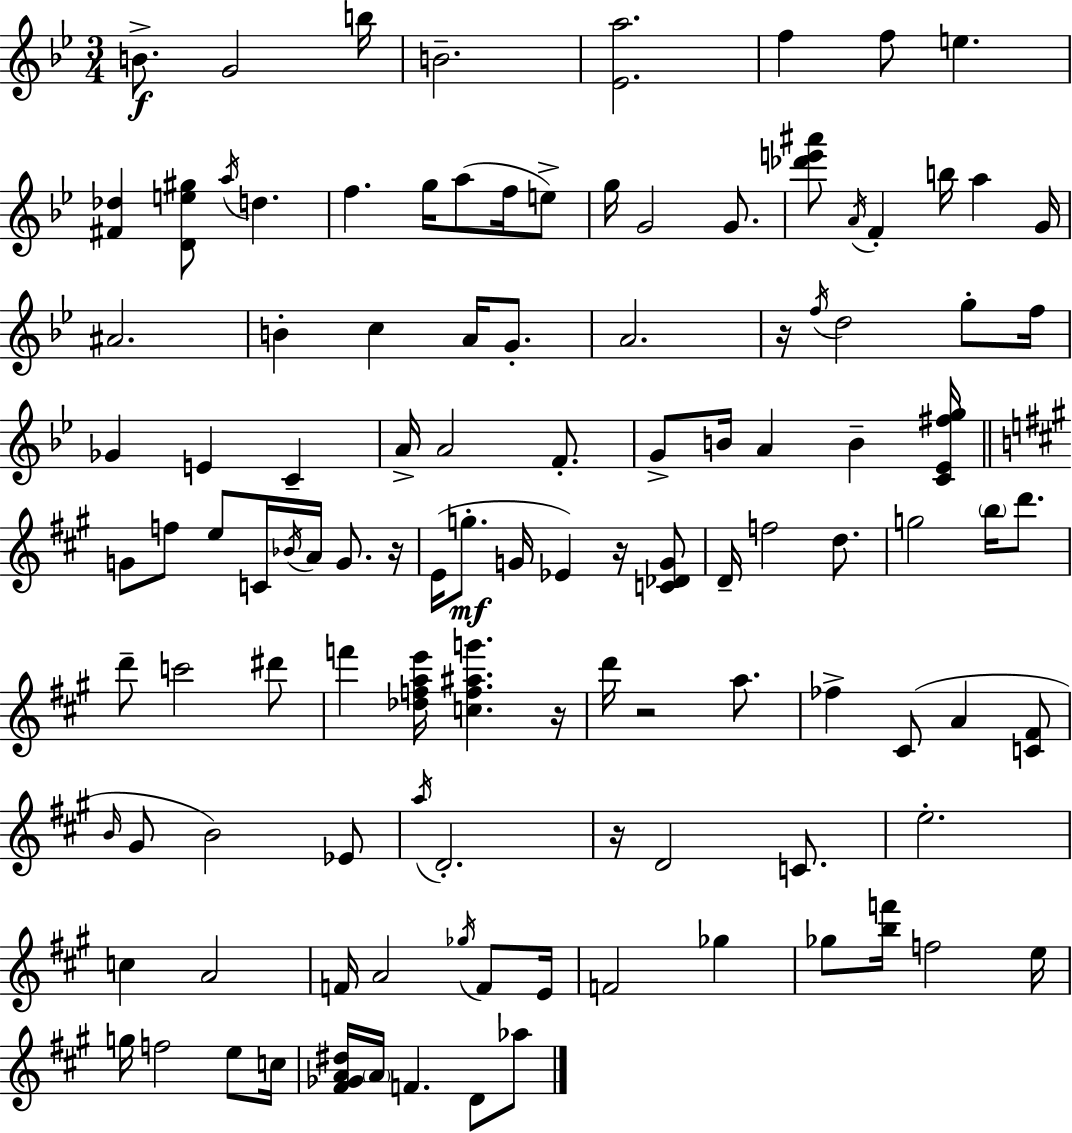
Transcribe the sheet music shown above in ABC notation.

X:1
T:
M:3/4
L:1/8
K:Gm
!f!!accent!=B3/2 G4 =b/2 | !tenuto!=B6 | [Ea]6 | f2 f =e3 |
[^F_d]2 [=D=e^g] {/a/2} =d3 | f3 g/2 (a f/2 !accent!=e) | g/2 G4 G3/2 | [_d'=e'^a'] {/=A/2} .F2 =b/2 =a2 G/2 |
^A6 | .=B2 c2 A/2 .G3/2 | A6 | z/2 {/f/2} d4 .g f/2 |
_G2 =E2 !tenuto!C2 | !accent!A/2 A4 .F3/2 | !accent!G =B/2 A2 !tenuto!=B2 [CE^fg]/2 ||
K:A
=G =f e =C/2 {/_B/2} A/2 =G3/2 z/2 | (E/2 !mf!.=g3/2 =G/2 _E2) z/2 [=C_D=G] | !tenuto!D/2 =f4 d3/2 | =g4 b/2 d'3/2 |
!tenuto!d' =c'4 ^d' | =f'2 [_d=fae']/2 [=c=f^a=g']3 z/2 | d'/2 z4 a3/2 | !accent!_f2 (C A2 [=C^F] |
{B/2} G B4) _E | {/a/2} .D6 | z/2 D4 =C3/2 | .e6 |
=c2 A4 | =F/2 A4 {/_g/2} =F E/2 | =F4 _g2 | _g [b=f']/2 =f4 e/2 |
=g/2 =f4 e =c/2 | [F_GA^d]/2 A/2 =F3 =D _a |]